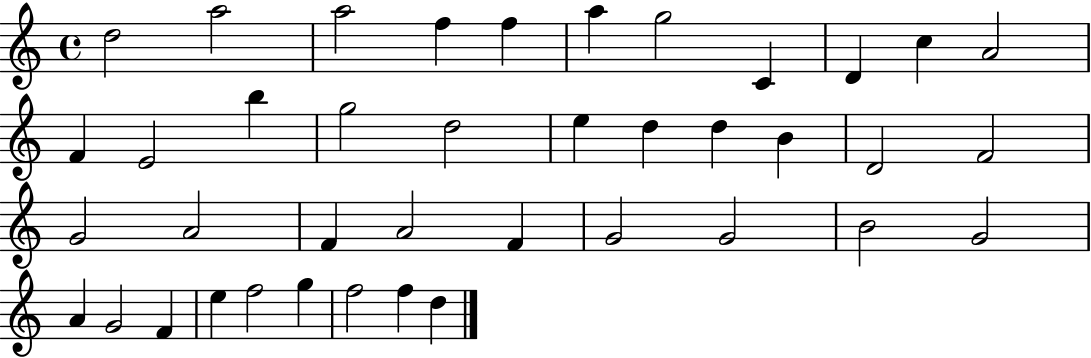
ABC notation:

X:1
T:
M:C
L:1/8
K:C
d4 a4 | a4 f2 f2 | a2 g4 C2 | D2 c2 A4 |
F2 E4 b2 | g4 d4 | e2 d2 d2 B2 | D4 F4 |
G4 A4 | F2 A4 F2 | G4 G4 | B4 G4 |
A2 G4 F2 | e2 f4 g2 | f4 f2 d2 |]